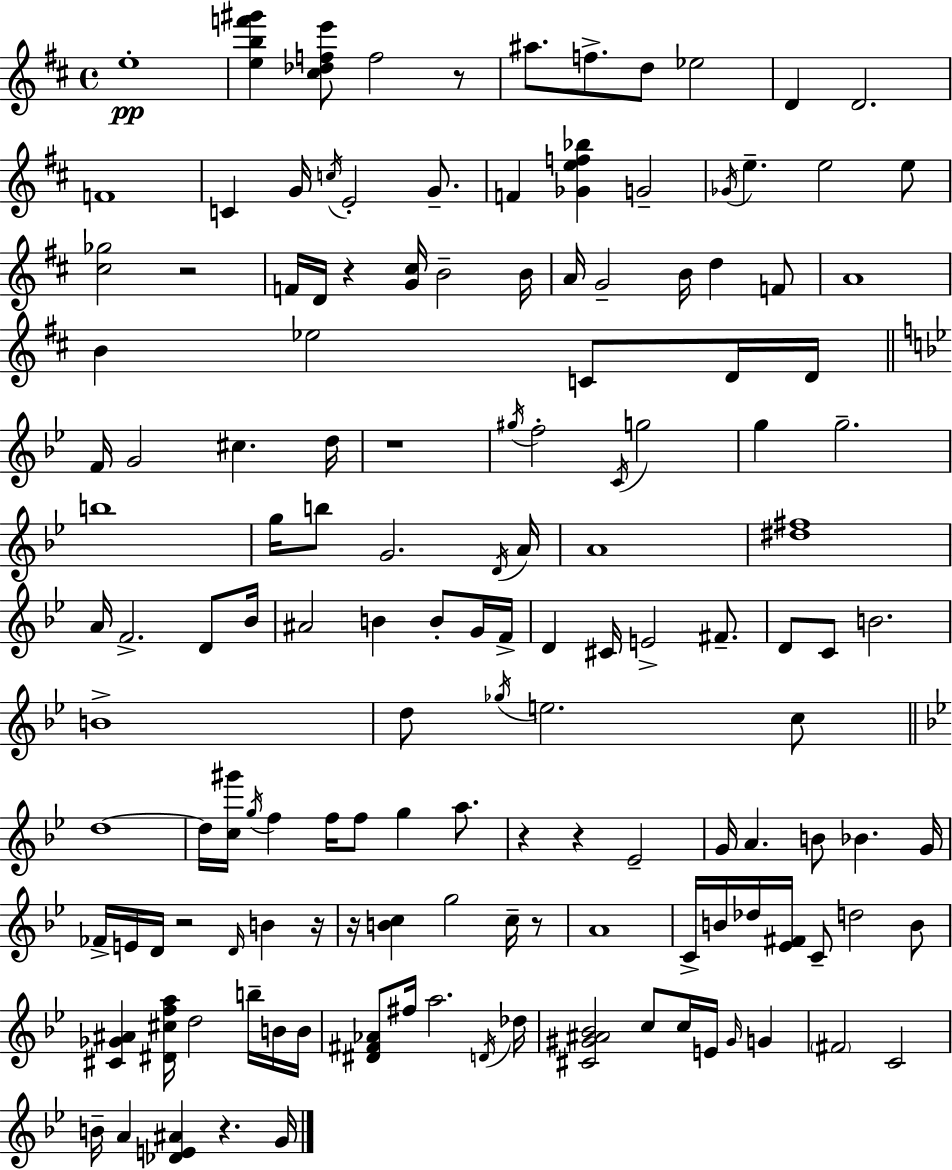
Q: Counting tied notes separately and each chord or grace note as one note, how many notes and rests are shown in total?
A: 144